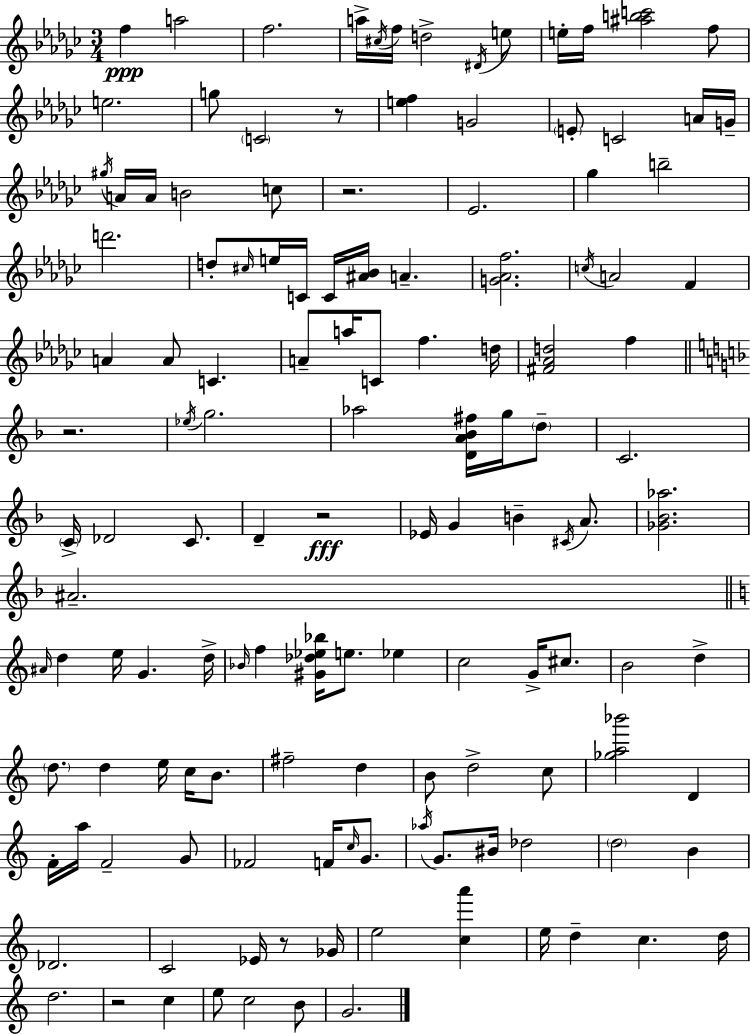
X:1
T:
M:3/4
L:1/8
K:Ebm
!ppp!f2 =a4 | f6 | !accent!=a/2 {/^c/2} f/2 !accent!=d4 {/^D/2} =e | .=e/2 f/2 [^a=b=c']4 f |
=e6 | =g =C4 z | [=ef]2 =G4 | .=E =C4 =A/2 !tenuto!=G/2 |
{/^g/2} =A/2 =A/2 =B4 =c | z6 | E6 | g2 !tenuto!=b4 |
=d'6 | .=d {^c/2} =e/2 =C/2 =C/2 [^AB]/2 !tenuto!=A3 | [=GAf]6 | {/=c/2} =A4 F2 |
=A2 =A =C3 | !tenuto!=A =a/2 =C f3 =d/2 | [^FA=d]4 =f2 ||
K:F
z6 | {/_e/2} g6 | _a4 [D=AB^f]/2 g/2 !tenuto!d | C6 |
!accent!C/2 _D4 C3/2 | !tenuto!D2 !fff!z4 | _E/2 G2 !tenuto!=B2 {/^C/2} A3/2 | [_GB_a]6 |
!tenuto!^A6 ||
K:C
{^A/2} d2 e/2 G3 !accent!d/2 | {_B/2} f2 [^G_d_e_b]/2 =e3/2 _e2 | c4 !accent!G/2 ^c3/2 | B4 !accent!d2 |
d3/2 d2 e/2 c/2 B3/2 | !tenuto!^f4 d2 | B !accent!d4 c | [_ga_b']4 D2 |
.F/2 a/2 !tenuto!F4 G | _F4 =F/2 {c/2} G3/2 | {/_a/2} G3/2 ^B/2 _d4 | d4 B2 |
_D6 | C4 _E/2 z _G/2 | e4 [ca']2 | e/2 !tenuto!d2 c3 d/2 |
d6 | z4 c2 | e c4 B | G6 |]